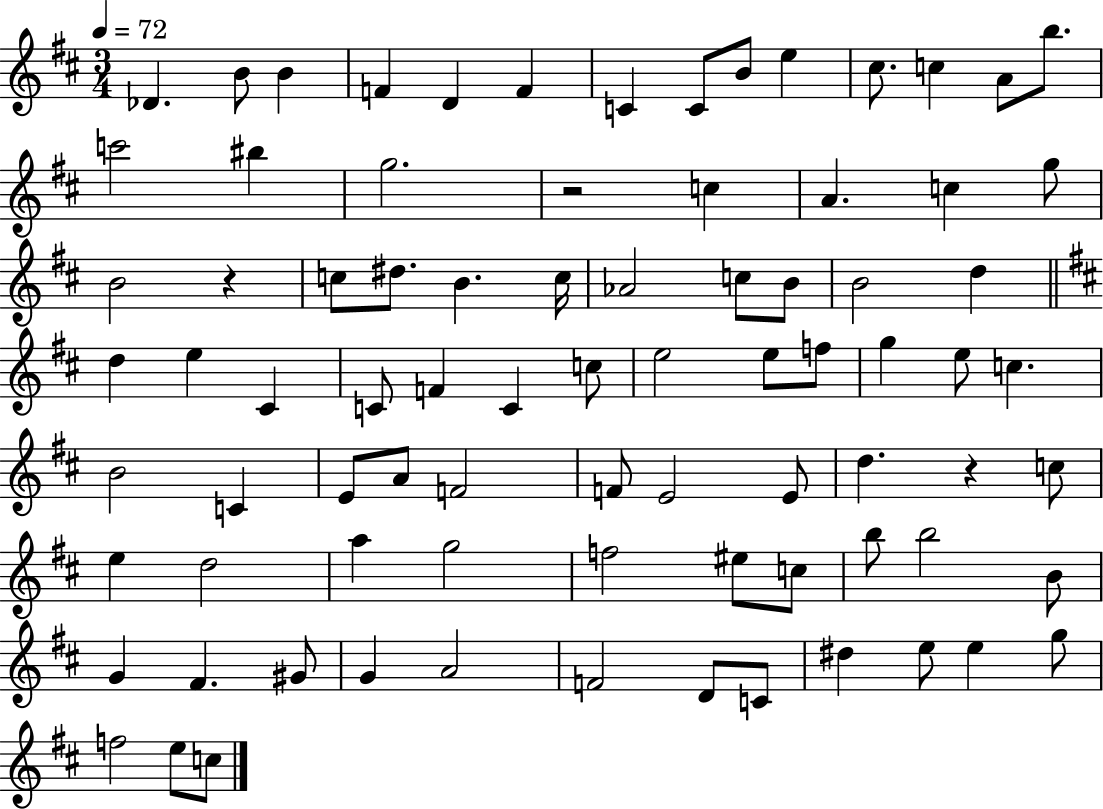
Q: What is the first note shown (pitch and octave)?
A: Db4